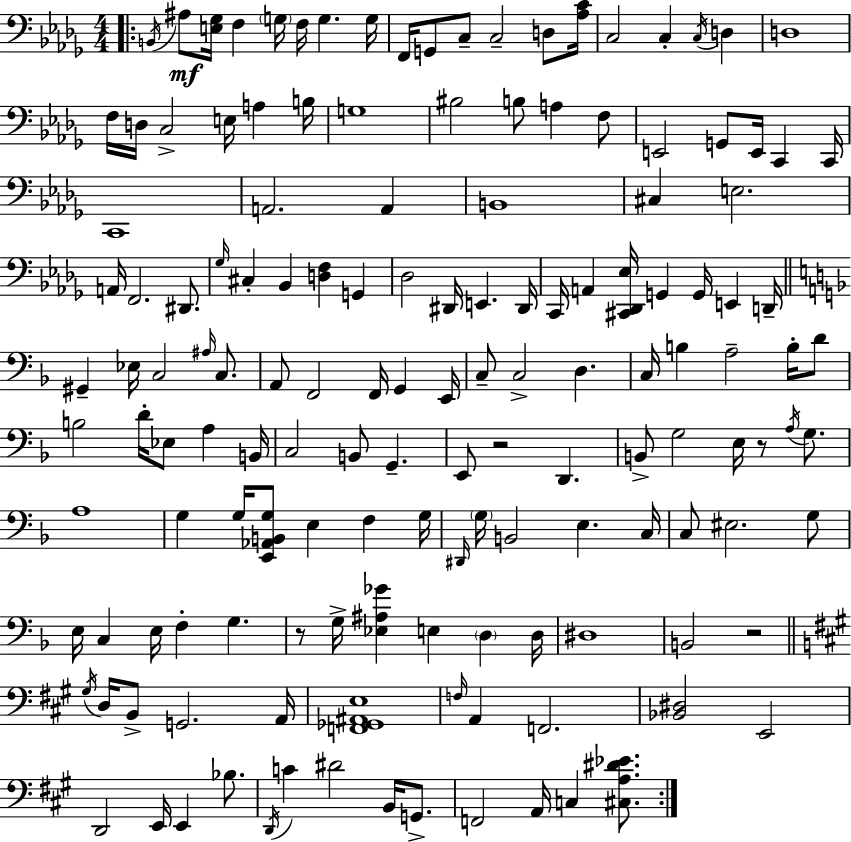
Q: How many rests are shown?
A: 4